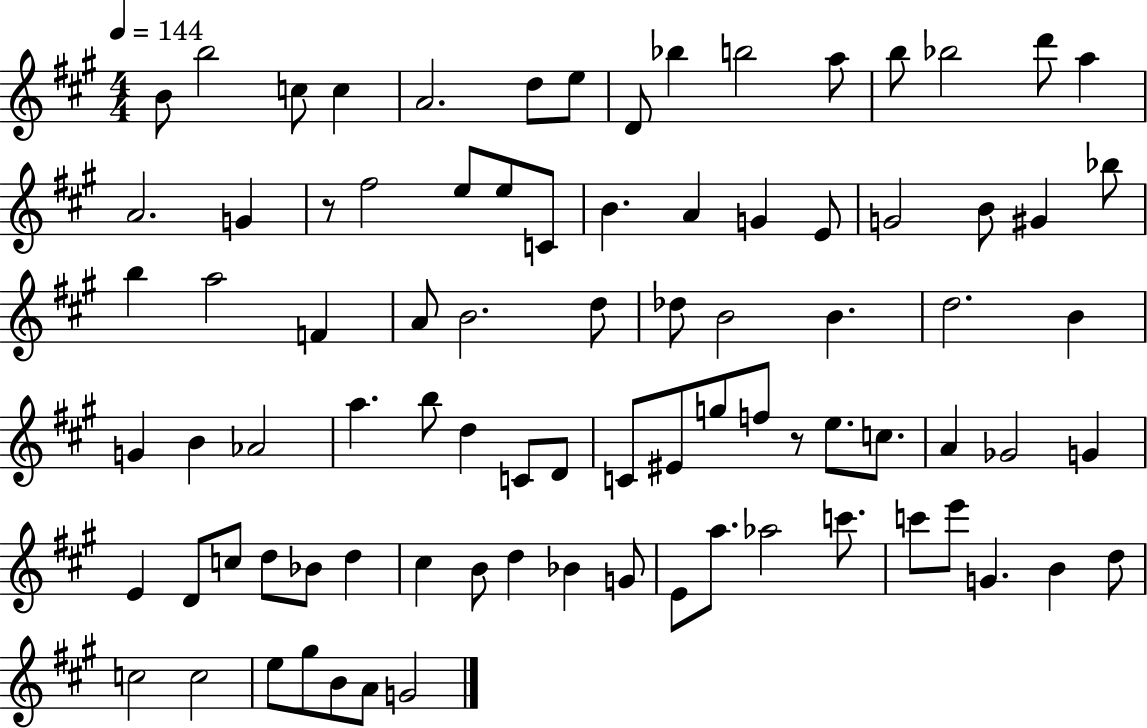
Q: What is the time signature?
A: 4/4